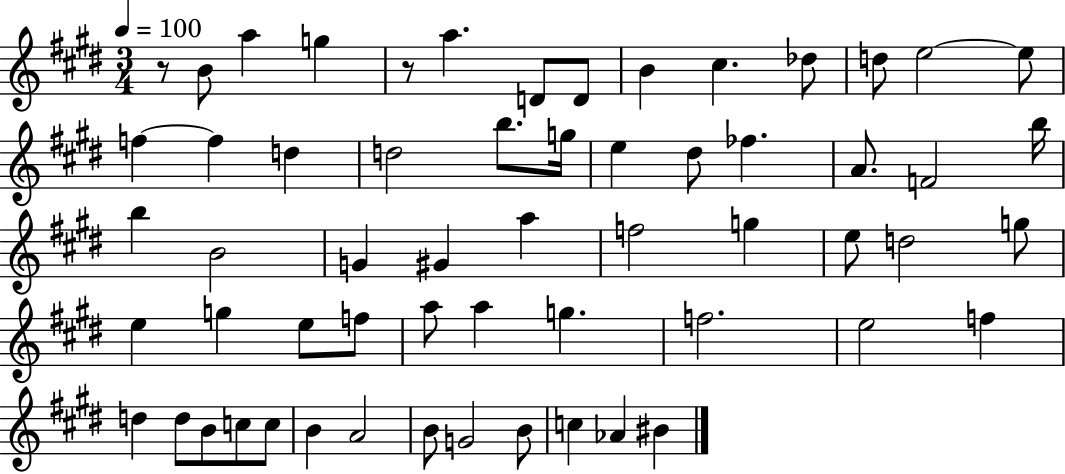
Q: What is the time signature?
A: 3/4